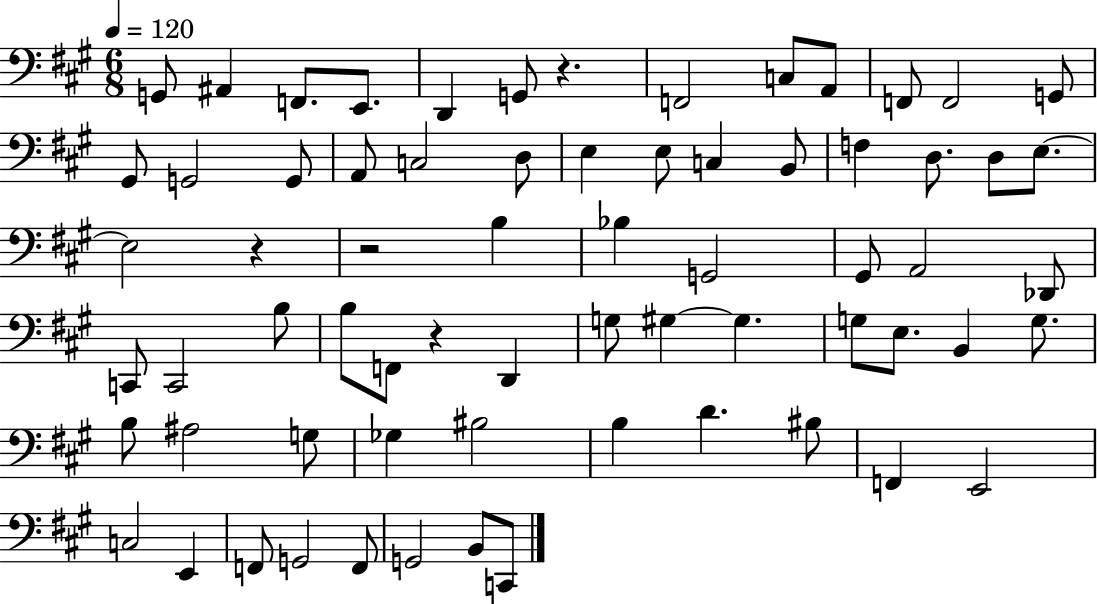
X:1
T:
M:6/8
L:1/8
Q:1/4=120
K:A clef=bass
=G,, ^A,,2 =F,,3/2 E,,3/2 | D,,2 =G,, z3 | =F,,4 =C, A,, | =F,, =F,,4 =G,, |
G,, =G,,4 =G,, | A,, =C,4 D, | E,2 E, =C,2 B,, | =F,2 D,3/2 D, E,3/2- |
E,4 z2 | z4 B,2 | _B,2 =G,,4 | G,, A,,4 _D,, |
=C,, =C,,4 B, | B, =F,, z2 D,,2 | =G, ^G,2- ^G,3 | =G, E,3/2 B,,2 =G,3/2 |
B, ^A,4 =G, | _G,2 ^B,4 | B,2 D3 ^B, | =F,,2 E,,4 |
=C,4 E,,2 | =F,, =G,,4 =F,, | =G,,4 B,, =C,, |]